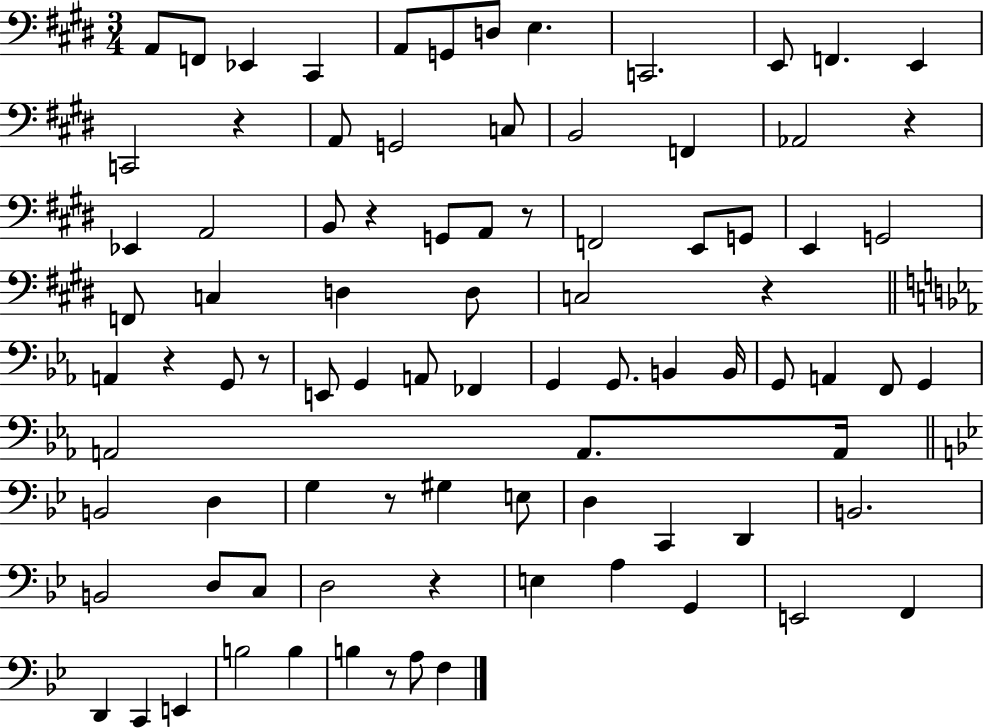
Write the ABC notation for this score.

X:1
T:
M:3/4
L:1/8
K:E clef=bass
A,, =F,, _E,,2 C,,2 | A,, =G,, =D, E,3 | =C,,6 | E,, =F,,3 E,,2 |
=C,,4 z2 | A,, =G,,4 =C, | B,,4 =F,,2 | _A,,4 z2 |
_E,,2 A,,4 | B,, z2 =G,, A,, z | =F,,4 E,, =G,, | E,,2 =G,,4 |
=F,, =C,2 =D,2 =D, | =C,4 z2 ||
K:Cm clef=bass
=A,,2 z2 G,, z | =E,, G,,2 =A,, _F,,2 | G,,2 G,,3/2 =B,,2 =B,,/2 | G,, =A,,2 F,, G,,2 |
=A,,4 =A,,3/2 =A,,/2 ||
K:Gm clef=bass
=B,,4 D,2 | G,2 z ^G,2 =E, | D,2 C,,2 D,,2 | =B,,6 |
=B,,4 D, C, | D,4 z2 | =E,2 A,2 G,,2 | =E,,4 F,,2 |
D,,2 C,,2 =E,,2 | =B,4 =B,2 | =B,2 z A, F,2 |]